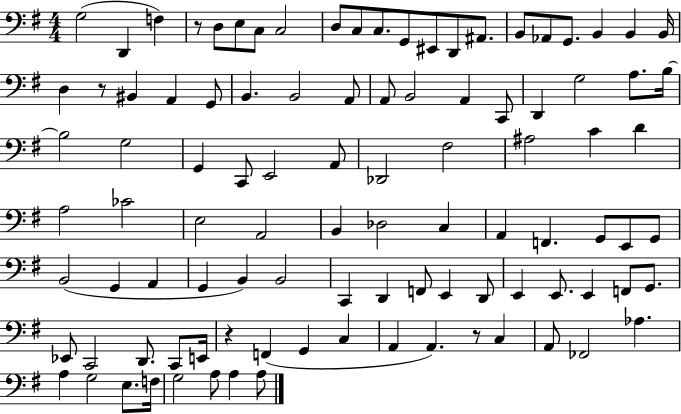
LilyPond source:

{
  \clef bass
  \numericTimeSignature
  \time 4/4
  \key g \major
  g2( d,4 f4) | r8 d8 e8 c8 c2 | d8 c8 c8. g,8 eis,8 d,8 ais,8. | b,8 aes,8 g,8. b,4 b,4 b,16 | \break d4 r8 bis,4 a,4 g,8 | b,4. b,2 a,8 | a,8 b,2 a,4 c,8 | d,4 g2 a8. b16~ | \break b2 g2 | g,4 c,8 e,2 a,8 | des,2 fis2 | ais2 c'4 d'4 | \break a2 ces'2 | e2 a,2 | b,4 des2 c4 | a,4 f,4. g,8 e,8 g,8 | \break b,2( g,4 a,4 | g,4 b,4) b,2 | c,4 d,4 f,8 e,4 d,8 | e,4 e,8. e,4 f,8 g,8. | \break ees,8 c,2 d,8. c,8 e,16 | r4 f,4( g,4 c4 | a,4 a,4.) r8 c4 | a,8 fes,2 aes4. | \break a4 g2 e8. f16 | g2 a8 a4 a8 | \bar "|."
}